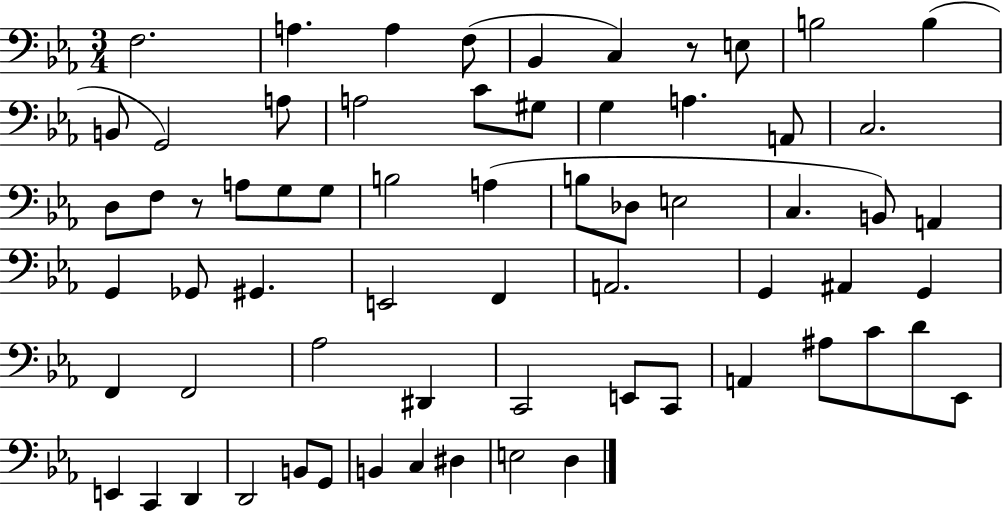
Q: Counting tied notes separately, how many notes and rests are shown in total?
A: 66